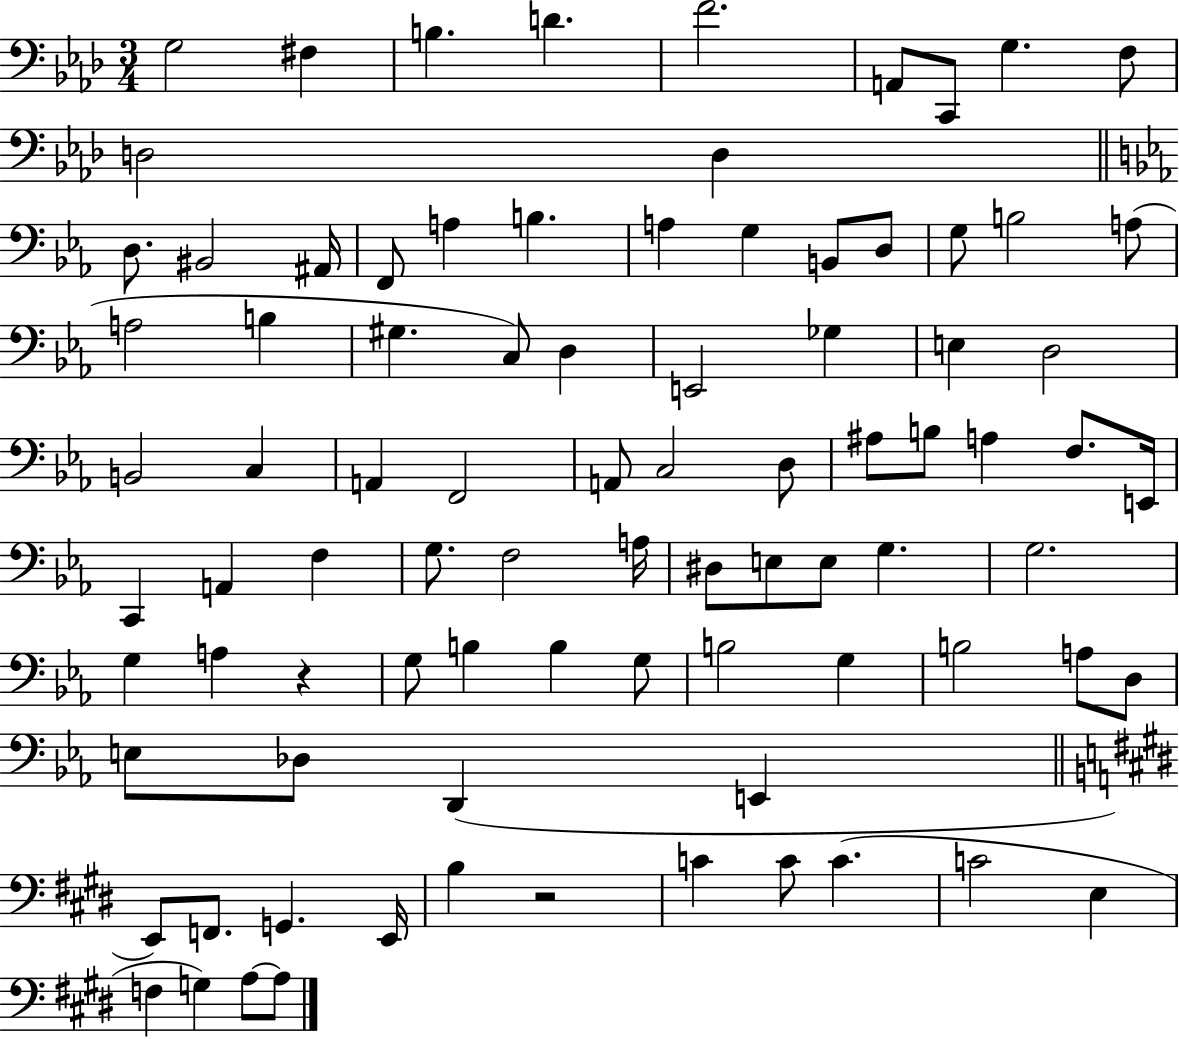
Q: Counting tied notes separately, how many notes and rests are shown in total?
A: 87